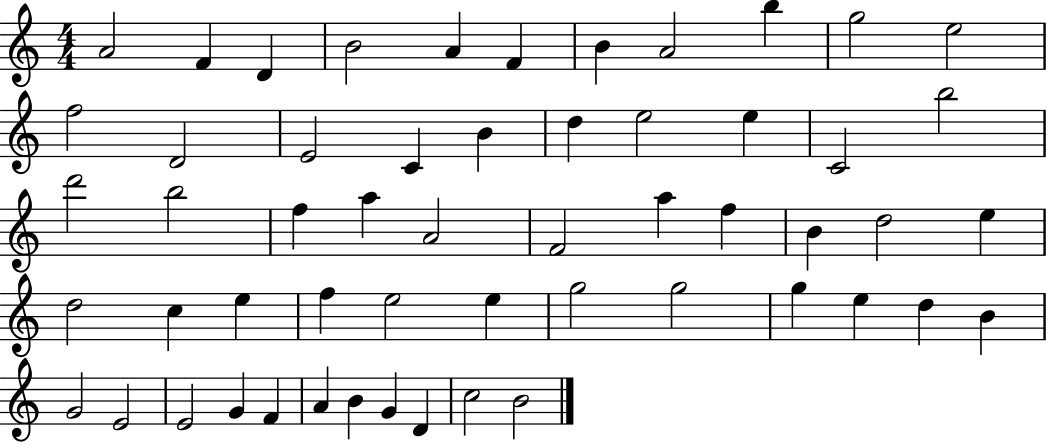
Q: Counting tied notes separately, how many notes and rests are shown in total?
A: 55